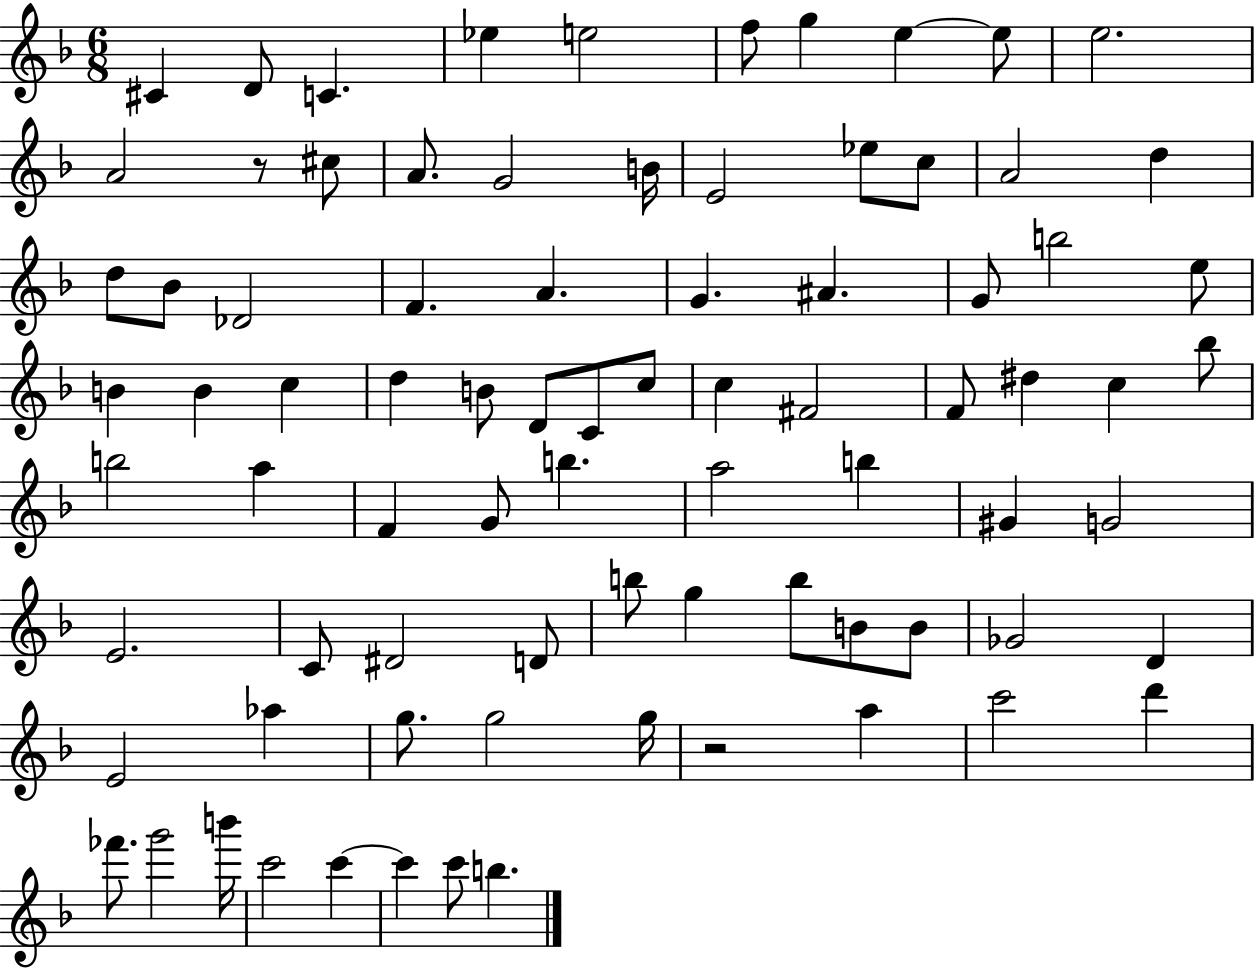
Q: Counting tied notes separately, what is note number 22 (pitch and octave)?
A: Bb4